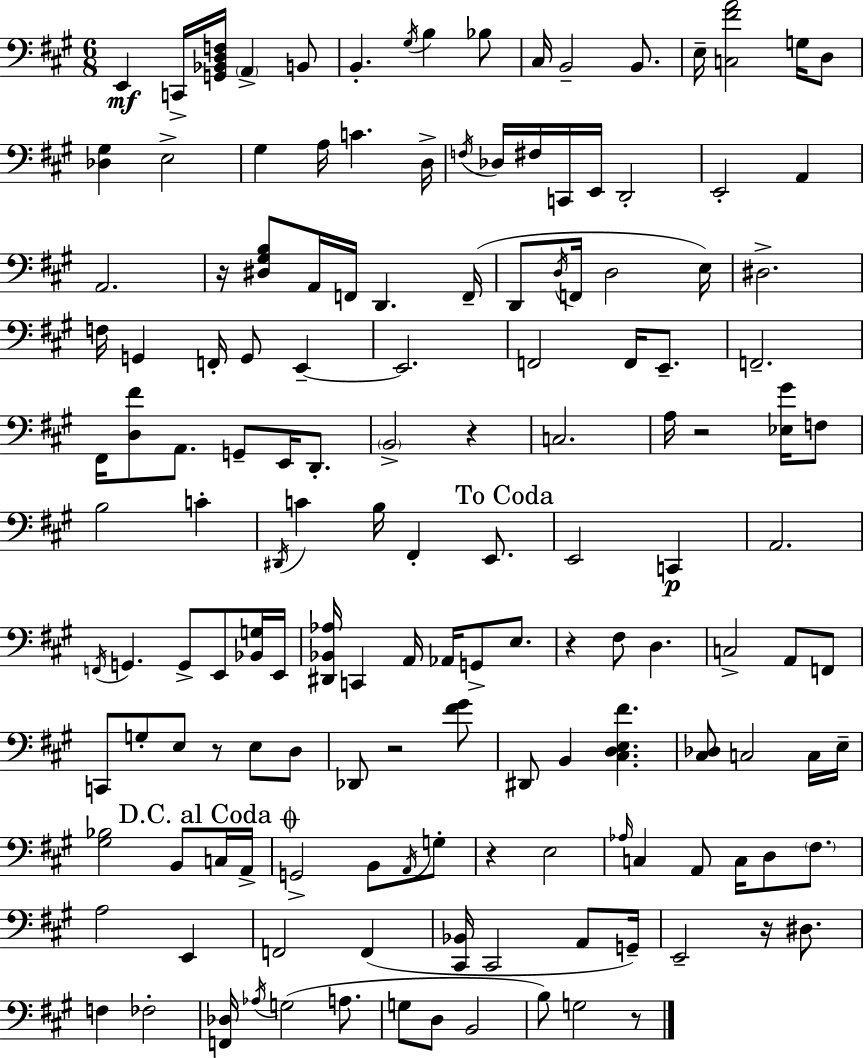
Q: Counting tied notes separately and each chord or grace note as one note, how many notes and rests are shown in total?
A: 149